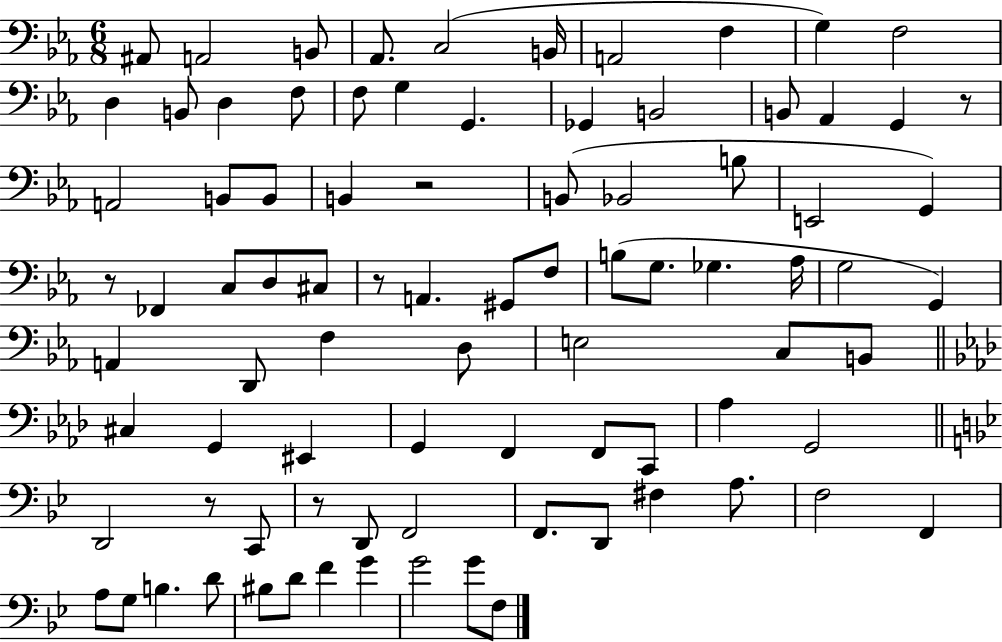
X:1
T:
M:6/8
L:1/8
K:Eb clef=bass
^A,, =A,,4 =B,, | A,,3/2 (C,4 =B,,/2 | =A,,4 F,2 | G,2) F,4 |
D,2 =B,, D,2 F, | F, G,2 G,,3 | _G,,2 =B,,4 | =B,, A,,2 G,,2 z |
=A,,4 =B,, =B,, | =B,,2 z4 | (=B,, _B,,4 =B, | =E,,4 G,,2) |
z _F,,2 C, D, ^C, | z =A,,3 ^G,, F, | (=B, G,3/2 _G,3 A,/2 | G,4 G,,2) |
=A,,2 D,, F,2 D, | =E,4 C, =B,, ||
K:Fm clef=bass
^C,2 G,,2 ^E,,2 | G,,2 F,,2 F,, C,, | A,2 G,,4 ||
K:Gm clef=bass
D,,4 z C,, | z D,, F,,4 | F,,3/2 D,, ^F,2 A,3/2 | F,4 F,,2 |
A, G, =B,3 D | ^B, D F2 G2 | G4 G F, |]